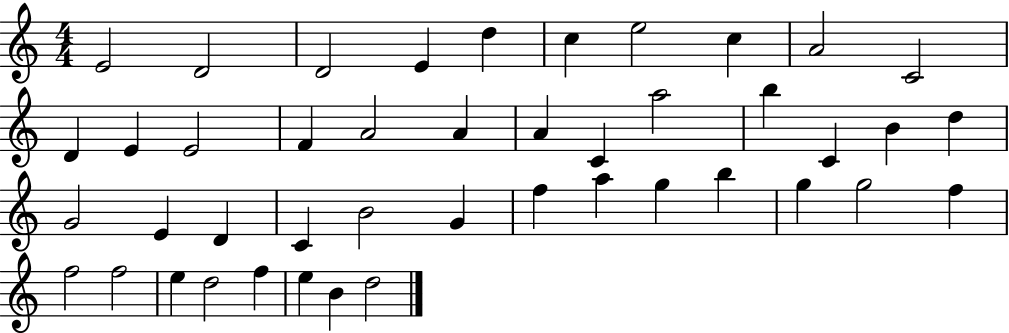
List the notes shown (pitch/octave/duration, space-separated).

E4/h D4/h D4/h E4/q D5/q C5/q E5/h C5/q A4/h C4/h D4/q E4/q E4/h F4/q A4/h A4/q A4/q C4/q A5/h B5/q C4/q B4/q D5/q G4/h E4/q D4/q C4/q B4/h G4/q F5/q A5/q G5/q B5/q G5/q G5/h F5/q F5/h F5/h E5/q D5/h F5/q E5/q B4/q D5/h